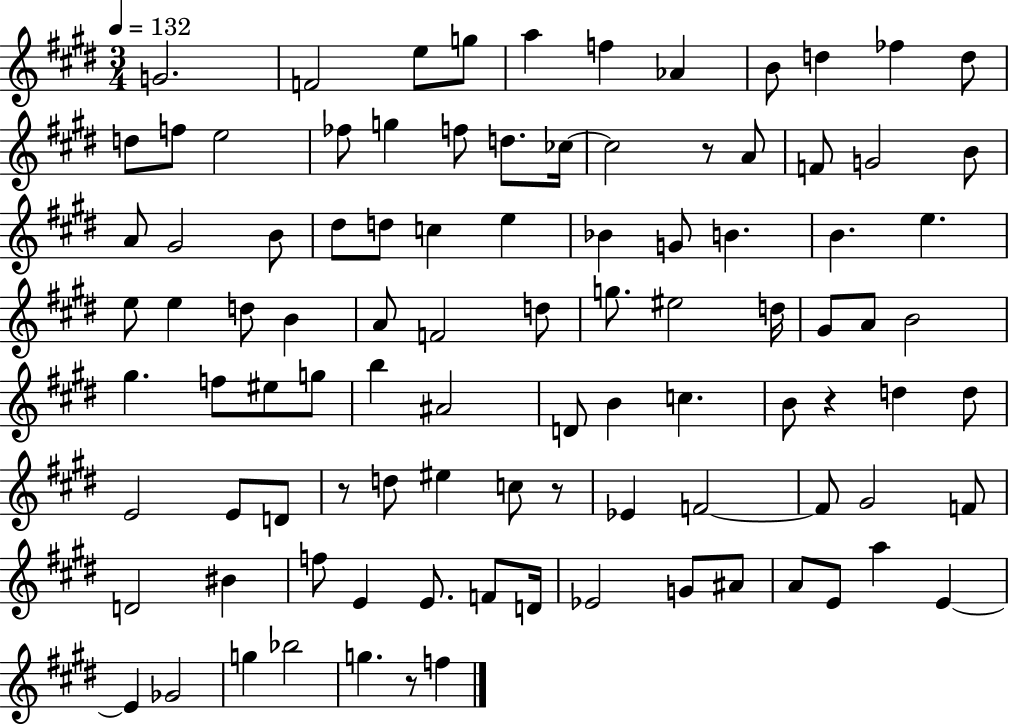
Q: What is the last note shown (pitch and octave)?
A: F5